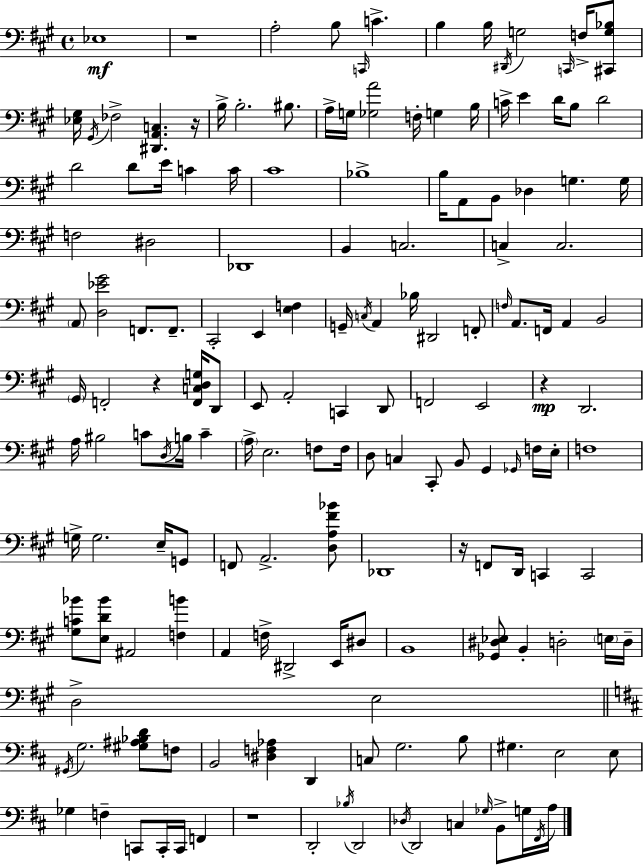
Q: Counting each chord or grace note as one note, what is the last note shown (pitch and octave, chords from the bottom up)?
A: A3